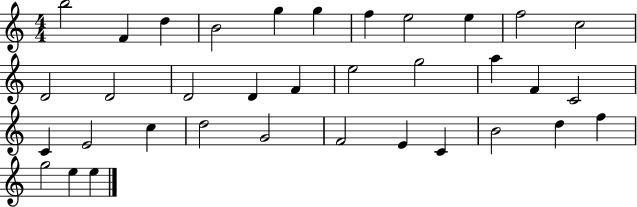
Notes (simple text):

B5/h F4/q D5/q B4/h G5/q G5/q F5/q E5/h E5/q F5/h C5/h D4/h D4/h D4/h D4/q F4/q E5/h G5/h A5/q F4/q C4/h C4/q E4/h C5/q D5/h G4/h F4/h E4/q C4/q B4/h D5/q F5/q G5/h E5/q E5/q